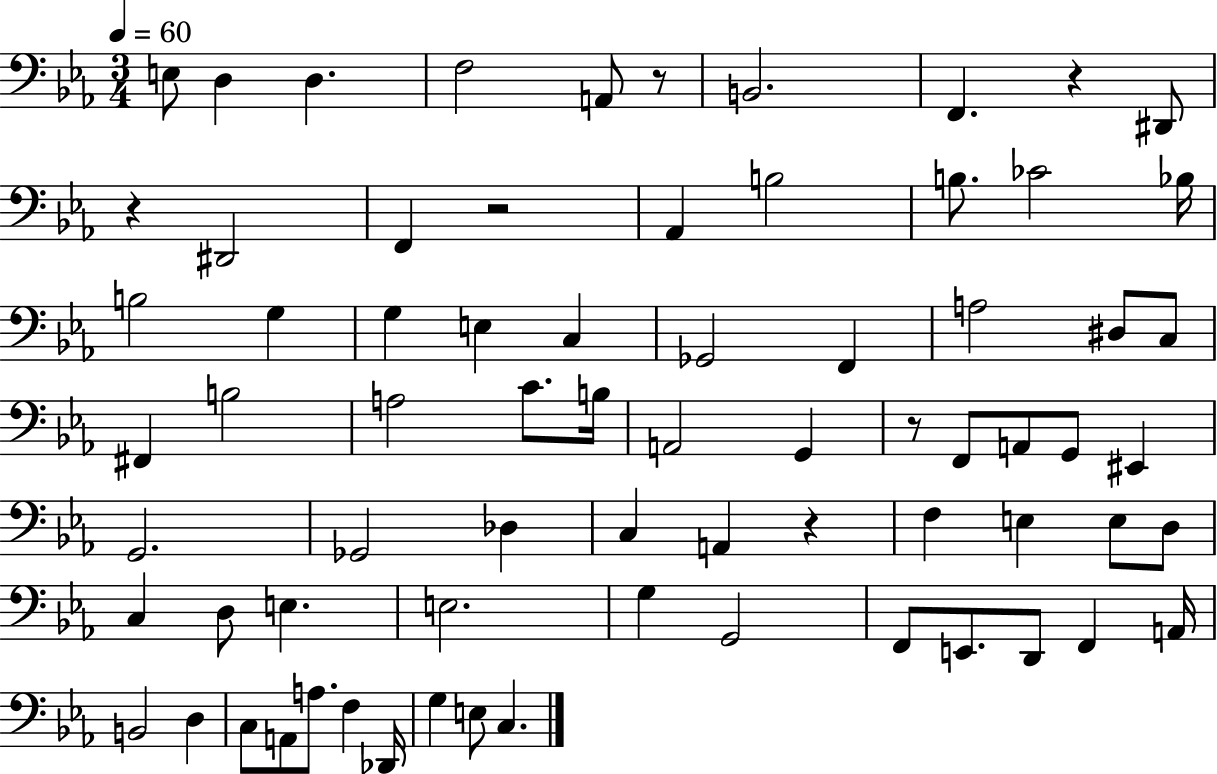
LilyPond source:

{
  \clef bass
  \numericTimeSignature
  \time 3/4
  \key ees \major
  \tempo 4 = 60
  e8 d4 d4. | f2 a,8 r8 | b,2. | f,4. r4 dis,8 | \break r4 dis,2 | f,4 r2 | aes,4 b2 | b8. ces'2 bes16 | \break b2 g4 | g4 e4 c4 | ges,2 f,4 | a2 dis8 c8 | \break fis,4 b2 | a2 c'8. b16 | a,2 g,4 | r8 f,8 a,8 g,8 eis,4 | \break g,2. | ges,2 des4 | c4 a,4 r4 | f4 e4 e8 d8 | \break c4 d8 e4. | e2. | g4 g,2 | f,8 e,8. d,8 f,4 a,16 | \break b,2 d4 | c8 a,8 a8. f4 des,16 | g4 e8 c4. | \bar "|."
}